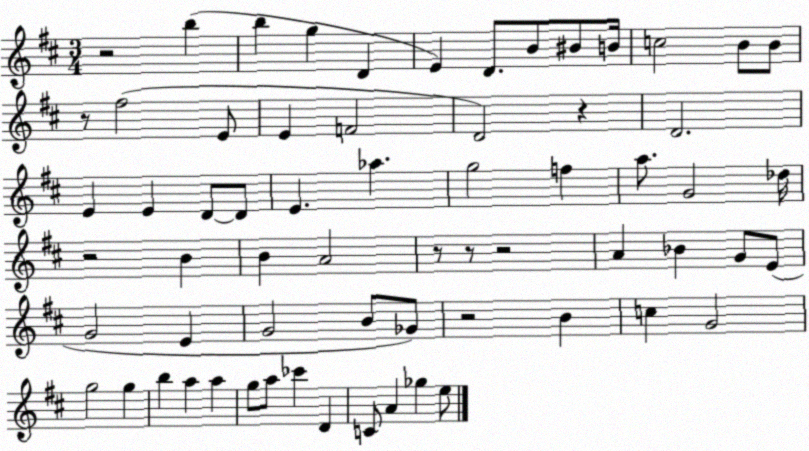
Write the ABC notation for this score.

X:1
T:
M:3/4
L:1/8
K:D
z4 (b2 | b2 g2 D2 | E2) D3/2 B ^B =B/2 | =c4 B B |
z (f4 E | E2 =F4 | D4) z2 | D6 |
E2 E2 D- D | E3 _a3 | g4 =f2 | a3/2 G4 _d/2 |
z4 B2 | B2 A4 | z z z4 | A2 _B2 G (E |
G4 E2 | G4 B _G) | z4 B2 | =c2 G4 |
g4 g2 | b2 a2 a2 | g a _c'2 D2 | =C A2 _g2 e |]